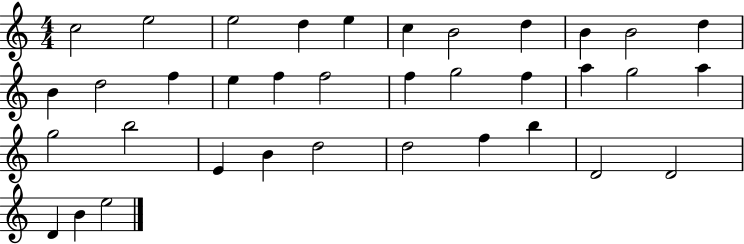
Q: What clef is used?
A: treble